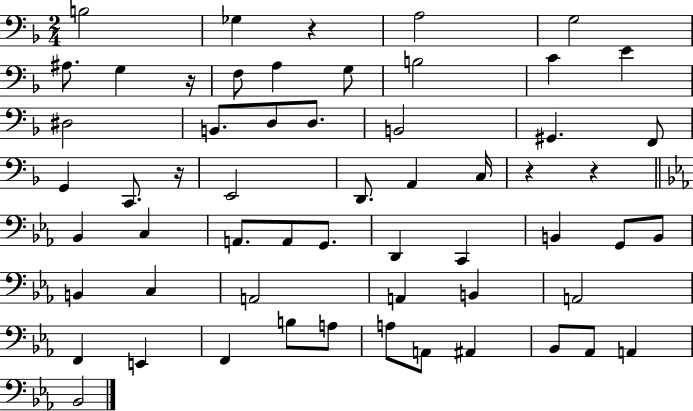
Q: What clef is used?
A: bass